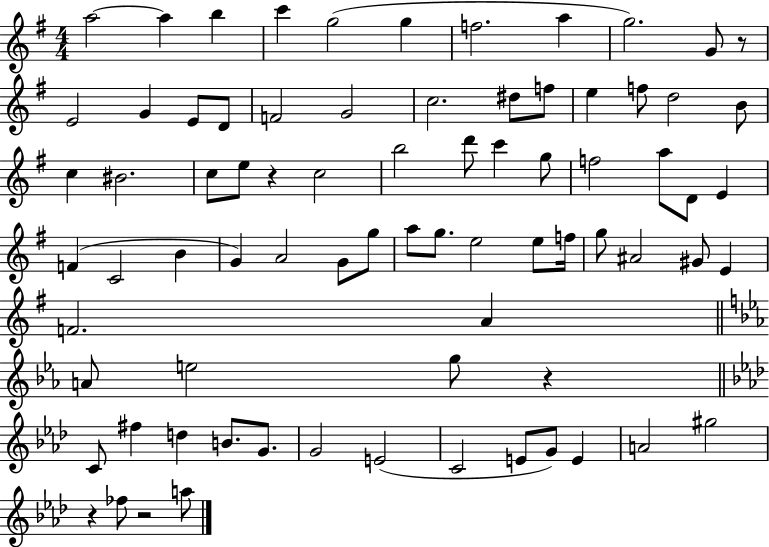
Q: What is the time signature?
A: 4/4